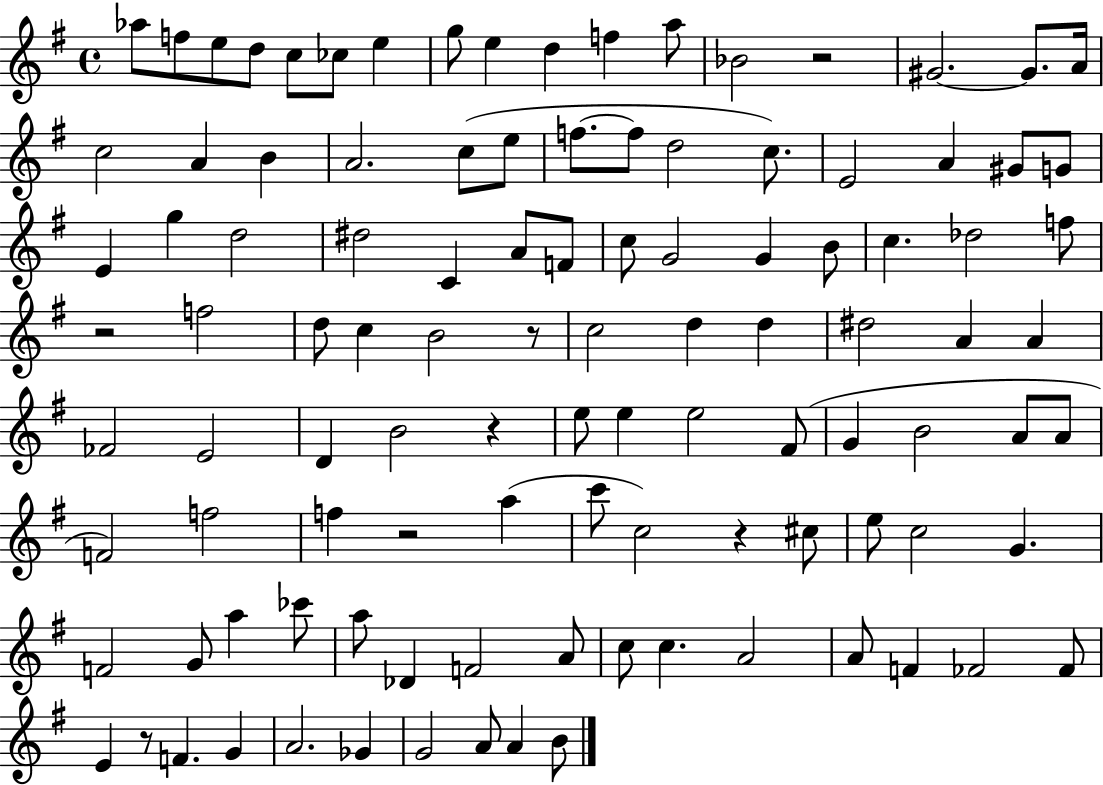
{
  \clef treble
  \time 4/4
  \defaultTimeSignature
  \key g \major
  aes''8 f''8 e''8 d''8 c''8 ces''8 e''4 | g''8 e''4 d''4 f''4 a''8 | bes'2 r2 | gis'2.~ gis'8. a'16 | \break c''2 a'4 b'4 | a'2. c''8( e''8 | f''8.~ f''8 d''2 c''8.) | e'2 a'4 gis'8 g'8 | \break e'4 g''4 d''2 | dis''2 c'4 a'8 f'8 | c''8 g'2 g'4 b'8 | c''4. des''2 f''8 | \break r2 f''2 | d''8 c''4 b'2 r8 | c''2 d''4 d''4 | dis''2 a'4 a'4 | \break fes'2 e'2 | d'4 b'2 r4 | e''8 e''4 e''2 fis'8( | g'4 b'2 a'8 a'8 | \break f'2) f''2 | f''4 r2 a''4( | c'''8 c''2) r4 cis''8 | e''8 c''2 g'4. | \break f'2 g'8 a''4 ces'''8 | a''8 des'4 f'2 a'8 | c''8 c''4. a'2 | a'8 f'4 fes'2 fes'8 | \break e'4 r8 f'4. g'4 | a'2. ges'4 | g'2 a'8 a'4 b'8 | \bar "|."
}